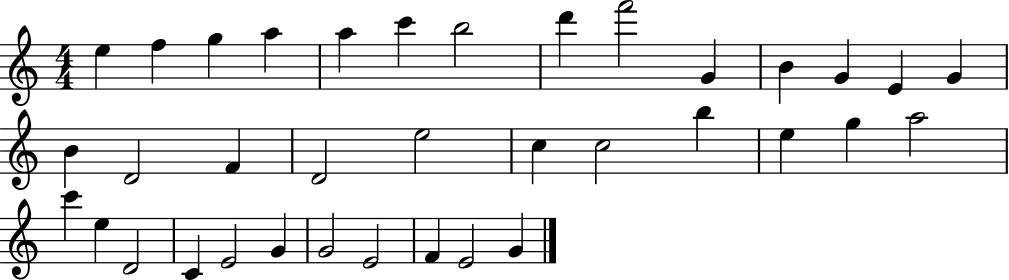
X:1
T:
M:4/4
L:1/8
K:C
e2 f2 g2 a2 | a2 c'2 b4 | d'2 f'4 G2 | B2 G2 E2 G2 |
B2 D4 F2 | D4 e4 | c2 c4 b2 | e2 g2 a4 |
c'2 e2 D4 | C2 E4 G2 | G4 E4 | F2 E4 G2 |]